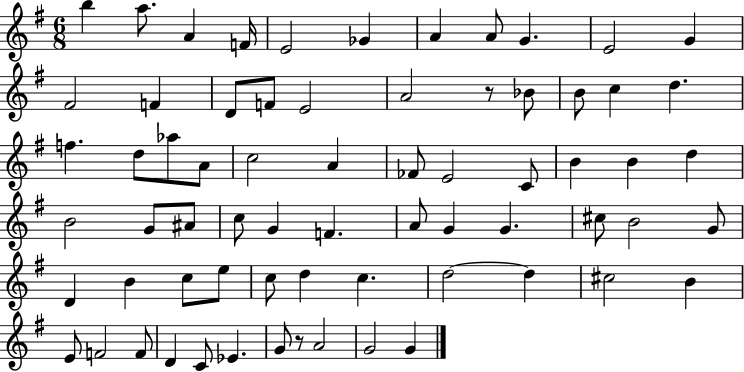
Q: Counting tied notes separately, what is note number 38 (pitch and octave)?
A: G4